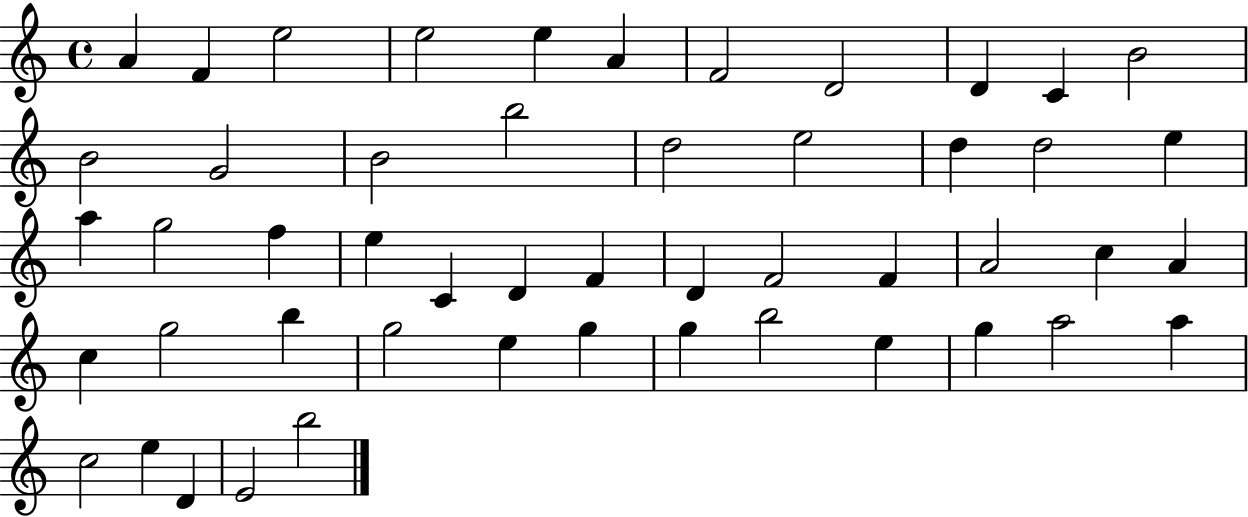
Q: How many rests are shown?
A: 0